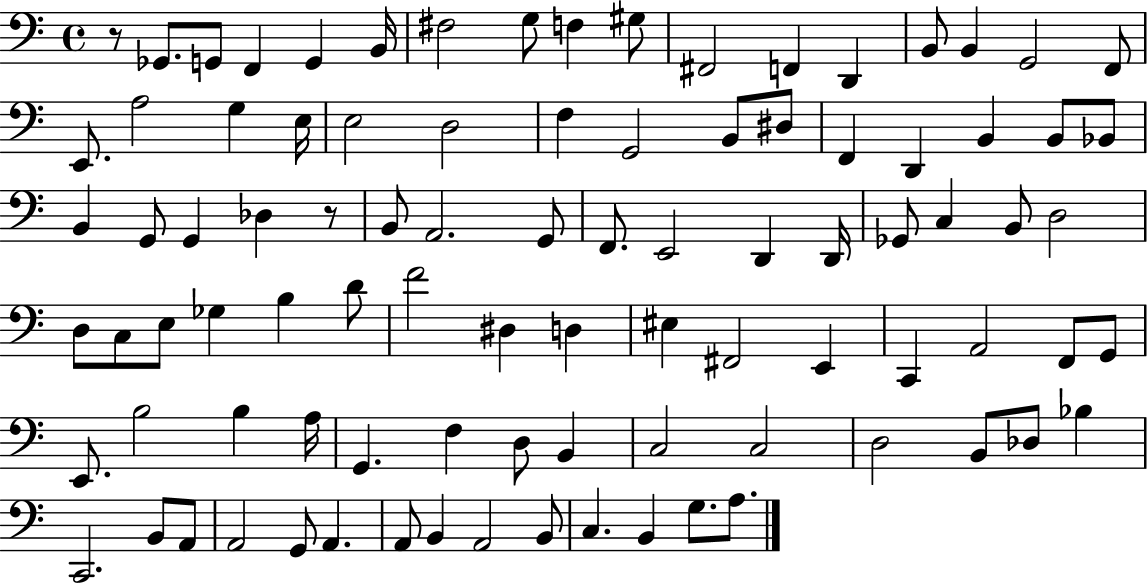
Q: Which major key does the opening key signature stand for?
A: C major